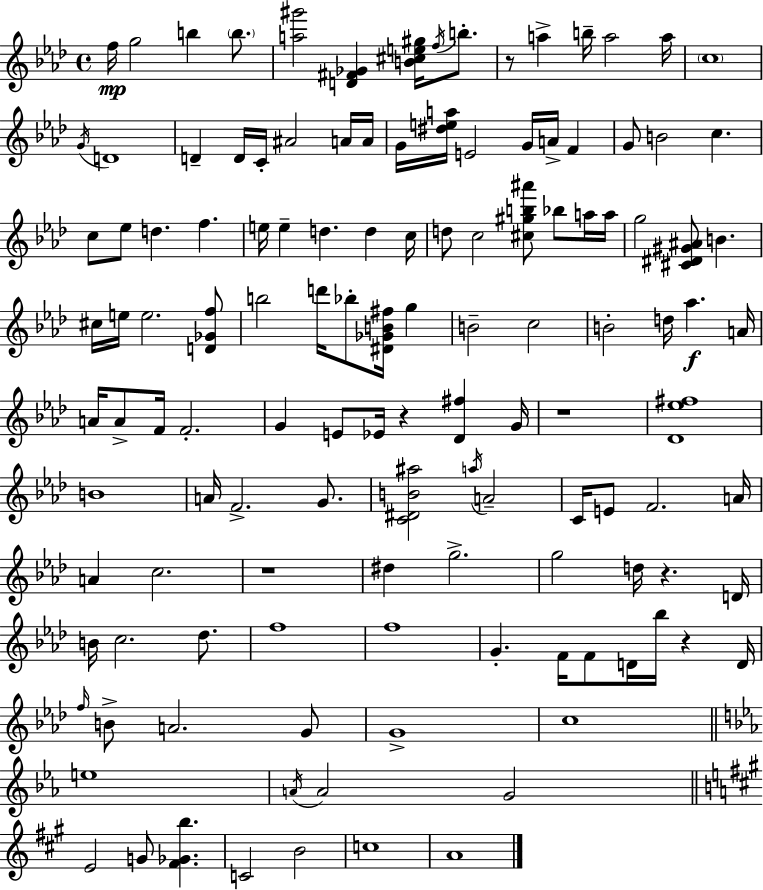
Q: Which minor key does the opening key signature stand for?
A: F minor